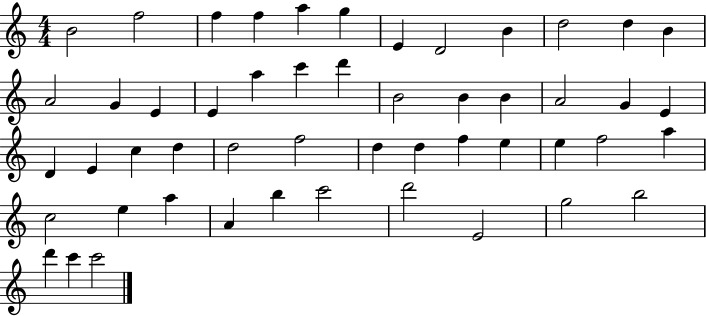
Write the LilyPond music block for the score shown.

{
  \clef treble
  \numericTimeSignature
  \time 4/4
  \key c \major
  b'2 f''2 | f''4 f''4 a''4 g''4 | e'4 d'2 b'4 | d''2 d''4 b'4 | \break a'2 g'4 e'4 | e'4 a''4 c'''4 d'''4 | b'2 b'4 b'4 | a'2 g'4 e'4 | \break d'4 e'4 c''4 d''4 | d''2 f''2 | d''4 d''4 f''4 e''4 | e''4 f''2 a''4 | \break c''2 e''4 a''4 | a'4 b''4 c'''2 | d'''2 e'2 | g''2 b''2 | \break d'''4 c'''4 c'''2 | \bar "|."
}